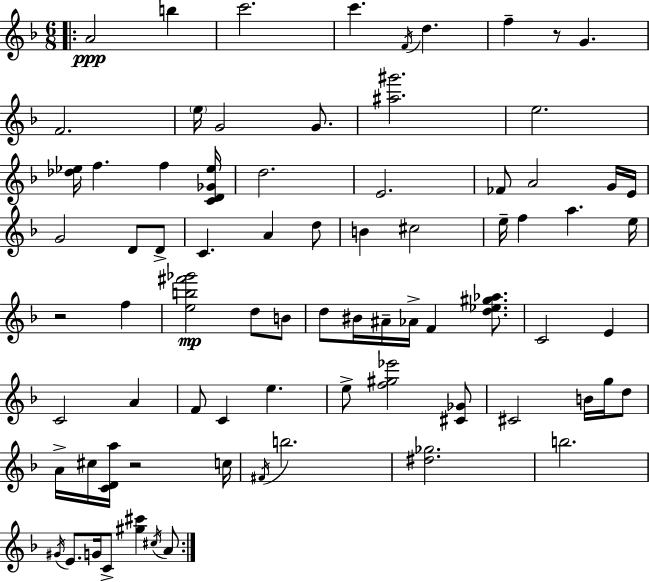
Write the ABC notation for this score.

X:1
T:
M:6/8
L:1/8
K:F
|: !ppp!A4 =b2 | c'6 | c'3 {/F/2} d3 | !tenuto!f2 z G3 |
F6 | e/2 G4 G3/2 | [^a^g']6 | e6 |
[_d_e]/2 f3 f2 [C=D_G_e]/2 | d6 | E6 | _F A4 G/2 E/2 |
G4 D !accent!D | C3 A2 d | =B2 ^c4 | !tenuto!e/2 f2 a3 e/2 |
z4 f2 | !mp![e=b^f'_g']4 d =B | d ^B/2 !tenuto!^A/2 !accent!_A/2 F2 [d_e^g_a]3/2 | C4 E2 |
C4 A2 | F C2 e3 | !accent!e [f^g_e']4 [^C_G] | ^C4 =B/2 g/2 d |
!accent!A/2 ^c/2 [=CDa]/2 z4 =c/2 | {/^F/2} =b6 | [^d_g]6 | =b6 |
{/^G/2} E3/2 =G/2 !accent!C [^g^c']2 {/^c/2} A :|